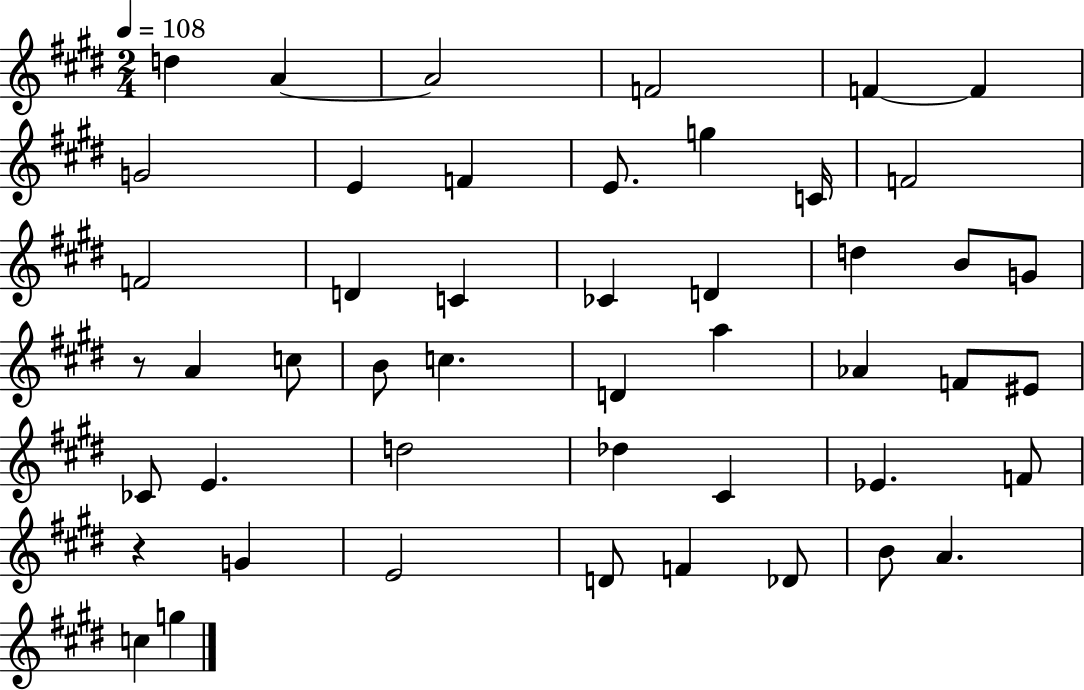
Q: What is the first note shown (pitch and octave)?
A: D5